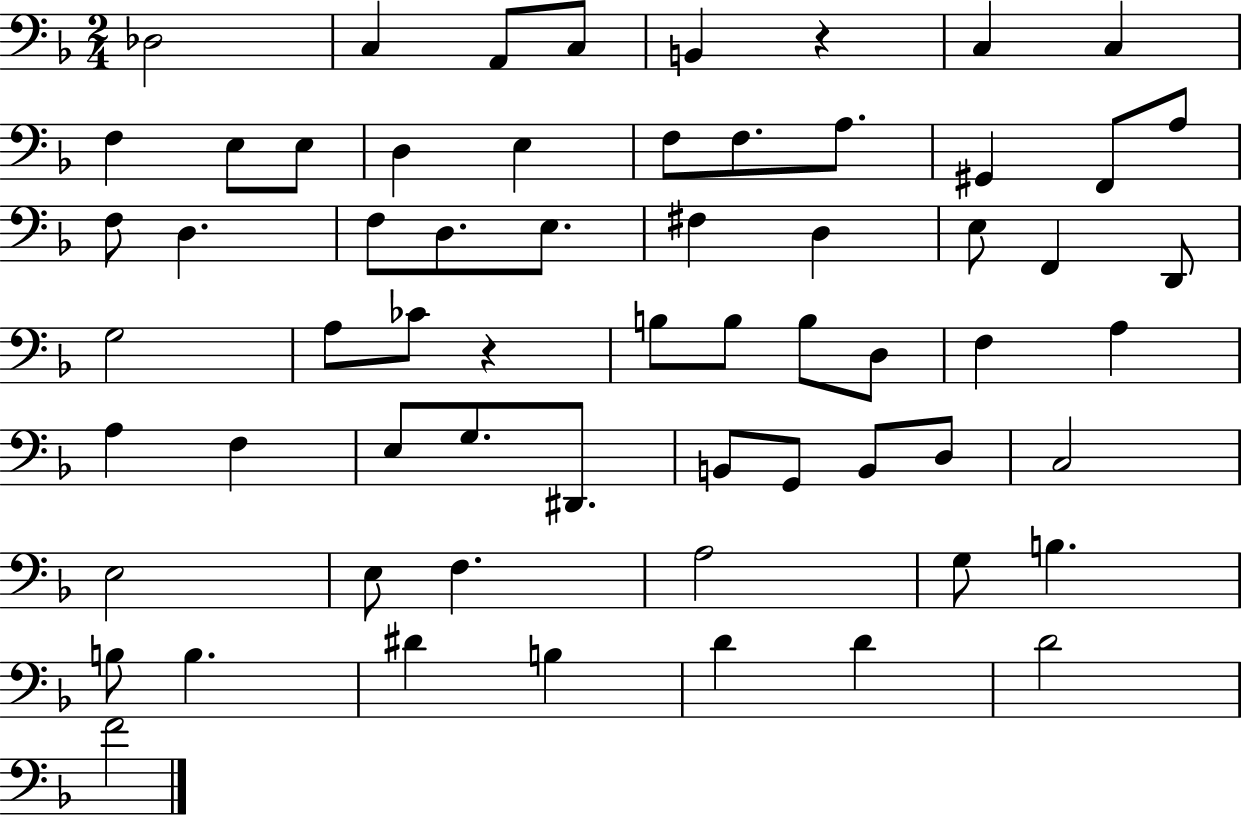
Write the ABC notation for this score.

X:1
T:
M:2/4
L:1/8
K:F clef=bass
_D,4 | C,2 A,, C, | =B,,2 z2 | C,2 C,2 |
F,2 E, E, | D,2 E,2 | F, F,3/2 A,3/2 | ^G,,2 F,, A, |
F, D,3 | F, D,3/2 E,3/2 | ^F,2 D,2 | E, F,,2 D,, |
G,4 | A, _C z2 | =B, =B, =B, D, | F,2 A,2 |
A,2 F,2 | E, G,3/2 ^D,,3/2 | =B,, G,, =B,, D, | C,4 |
E,4 | E, F,3 | A,4 | G, =B,3 |
=B, =B,3 | ^D2 =B,2 | D2 D2 | D4 |
F4 |]